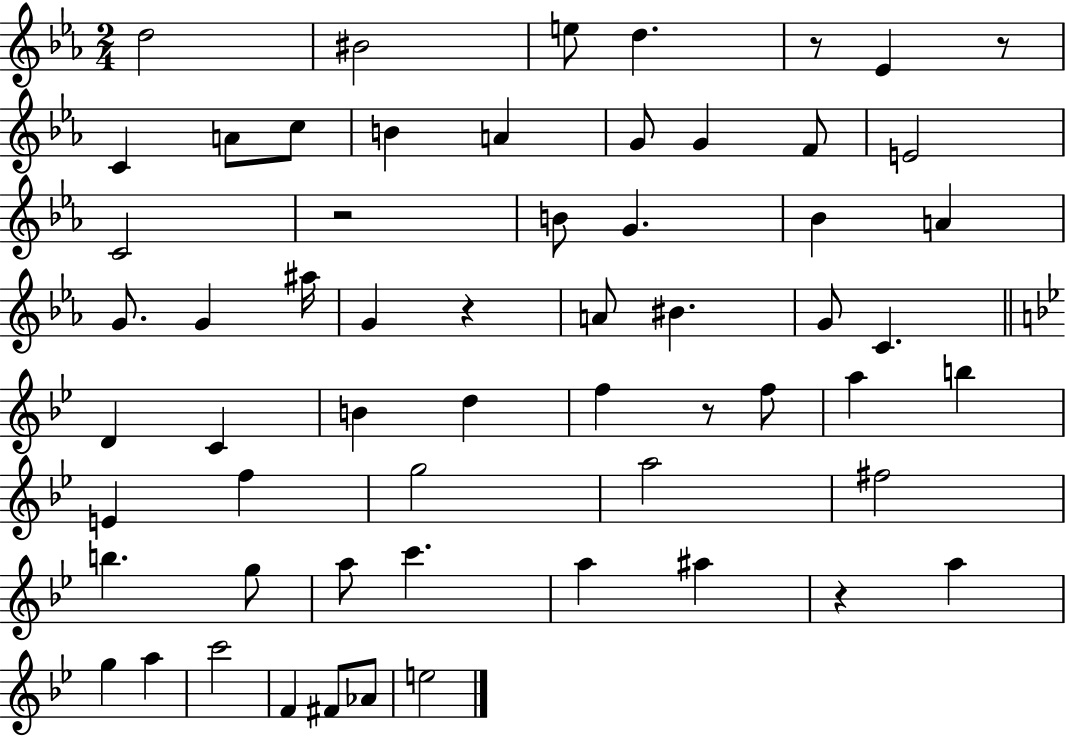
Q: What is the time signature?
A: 2/4